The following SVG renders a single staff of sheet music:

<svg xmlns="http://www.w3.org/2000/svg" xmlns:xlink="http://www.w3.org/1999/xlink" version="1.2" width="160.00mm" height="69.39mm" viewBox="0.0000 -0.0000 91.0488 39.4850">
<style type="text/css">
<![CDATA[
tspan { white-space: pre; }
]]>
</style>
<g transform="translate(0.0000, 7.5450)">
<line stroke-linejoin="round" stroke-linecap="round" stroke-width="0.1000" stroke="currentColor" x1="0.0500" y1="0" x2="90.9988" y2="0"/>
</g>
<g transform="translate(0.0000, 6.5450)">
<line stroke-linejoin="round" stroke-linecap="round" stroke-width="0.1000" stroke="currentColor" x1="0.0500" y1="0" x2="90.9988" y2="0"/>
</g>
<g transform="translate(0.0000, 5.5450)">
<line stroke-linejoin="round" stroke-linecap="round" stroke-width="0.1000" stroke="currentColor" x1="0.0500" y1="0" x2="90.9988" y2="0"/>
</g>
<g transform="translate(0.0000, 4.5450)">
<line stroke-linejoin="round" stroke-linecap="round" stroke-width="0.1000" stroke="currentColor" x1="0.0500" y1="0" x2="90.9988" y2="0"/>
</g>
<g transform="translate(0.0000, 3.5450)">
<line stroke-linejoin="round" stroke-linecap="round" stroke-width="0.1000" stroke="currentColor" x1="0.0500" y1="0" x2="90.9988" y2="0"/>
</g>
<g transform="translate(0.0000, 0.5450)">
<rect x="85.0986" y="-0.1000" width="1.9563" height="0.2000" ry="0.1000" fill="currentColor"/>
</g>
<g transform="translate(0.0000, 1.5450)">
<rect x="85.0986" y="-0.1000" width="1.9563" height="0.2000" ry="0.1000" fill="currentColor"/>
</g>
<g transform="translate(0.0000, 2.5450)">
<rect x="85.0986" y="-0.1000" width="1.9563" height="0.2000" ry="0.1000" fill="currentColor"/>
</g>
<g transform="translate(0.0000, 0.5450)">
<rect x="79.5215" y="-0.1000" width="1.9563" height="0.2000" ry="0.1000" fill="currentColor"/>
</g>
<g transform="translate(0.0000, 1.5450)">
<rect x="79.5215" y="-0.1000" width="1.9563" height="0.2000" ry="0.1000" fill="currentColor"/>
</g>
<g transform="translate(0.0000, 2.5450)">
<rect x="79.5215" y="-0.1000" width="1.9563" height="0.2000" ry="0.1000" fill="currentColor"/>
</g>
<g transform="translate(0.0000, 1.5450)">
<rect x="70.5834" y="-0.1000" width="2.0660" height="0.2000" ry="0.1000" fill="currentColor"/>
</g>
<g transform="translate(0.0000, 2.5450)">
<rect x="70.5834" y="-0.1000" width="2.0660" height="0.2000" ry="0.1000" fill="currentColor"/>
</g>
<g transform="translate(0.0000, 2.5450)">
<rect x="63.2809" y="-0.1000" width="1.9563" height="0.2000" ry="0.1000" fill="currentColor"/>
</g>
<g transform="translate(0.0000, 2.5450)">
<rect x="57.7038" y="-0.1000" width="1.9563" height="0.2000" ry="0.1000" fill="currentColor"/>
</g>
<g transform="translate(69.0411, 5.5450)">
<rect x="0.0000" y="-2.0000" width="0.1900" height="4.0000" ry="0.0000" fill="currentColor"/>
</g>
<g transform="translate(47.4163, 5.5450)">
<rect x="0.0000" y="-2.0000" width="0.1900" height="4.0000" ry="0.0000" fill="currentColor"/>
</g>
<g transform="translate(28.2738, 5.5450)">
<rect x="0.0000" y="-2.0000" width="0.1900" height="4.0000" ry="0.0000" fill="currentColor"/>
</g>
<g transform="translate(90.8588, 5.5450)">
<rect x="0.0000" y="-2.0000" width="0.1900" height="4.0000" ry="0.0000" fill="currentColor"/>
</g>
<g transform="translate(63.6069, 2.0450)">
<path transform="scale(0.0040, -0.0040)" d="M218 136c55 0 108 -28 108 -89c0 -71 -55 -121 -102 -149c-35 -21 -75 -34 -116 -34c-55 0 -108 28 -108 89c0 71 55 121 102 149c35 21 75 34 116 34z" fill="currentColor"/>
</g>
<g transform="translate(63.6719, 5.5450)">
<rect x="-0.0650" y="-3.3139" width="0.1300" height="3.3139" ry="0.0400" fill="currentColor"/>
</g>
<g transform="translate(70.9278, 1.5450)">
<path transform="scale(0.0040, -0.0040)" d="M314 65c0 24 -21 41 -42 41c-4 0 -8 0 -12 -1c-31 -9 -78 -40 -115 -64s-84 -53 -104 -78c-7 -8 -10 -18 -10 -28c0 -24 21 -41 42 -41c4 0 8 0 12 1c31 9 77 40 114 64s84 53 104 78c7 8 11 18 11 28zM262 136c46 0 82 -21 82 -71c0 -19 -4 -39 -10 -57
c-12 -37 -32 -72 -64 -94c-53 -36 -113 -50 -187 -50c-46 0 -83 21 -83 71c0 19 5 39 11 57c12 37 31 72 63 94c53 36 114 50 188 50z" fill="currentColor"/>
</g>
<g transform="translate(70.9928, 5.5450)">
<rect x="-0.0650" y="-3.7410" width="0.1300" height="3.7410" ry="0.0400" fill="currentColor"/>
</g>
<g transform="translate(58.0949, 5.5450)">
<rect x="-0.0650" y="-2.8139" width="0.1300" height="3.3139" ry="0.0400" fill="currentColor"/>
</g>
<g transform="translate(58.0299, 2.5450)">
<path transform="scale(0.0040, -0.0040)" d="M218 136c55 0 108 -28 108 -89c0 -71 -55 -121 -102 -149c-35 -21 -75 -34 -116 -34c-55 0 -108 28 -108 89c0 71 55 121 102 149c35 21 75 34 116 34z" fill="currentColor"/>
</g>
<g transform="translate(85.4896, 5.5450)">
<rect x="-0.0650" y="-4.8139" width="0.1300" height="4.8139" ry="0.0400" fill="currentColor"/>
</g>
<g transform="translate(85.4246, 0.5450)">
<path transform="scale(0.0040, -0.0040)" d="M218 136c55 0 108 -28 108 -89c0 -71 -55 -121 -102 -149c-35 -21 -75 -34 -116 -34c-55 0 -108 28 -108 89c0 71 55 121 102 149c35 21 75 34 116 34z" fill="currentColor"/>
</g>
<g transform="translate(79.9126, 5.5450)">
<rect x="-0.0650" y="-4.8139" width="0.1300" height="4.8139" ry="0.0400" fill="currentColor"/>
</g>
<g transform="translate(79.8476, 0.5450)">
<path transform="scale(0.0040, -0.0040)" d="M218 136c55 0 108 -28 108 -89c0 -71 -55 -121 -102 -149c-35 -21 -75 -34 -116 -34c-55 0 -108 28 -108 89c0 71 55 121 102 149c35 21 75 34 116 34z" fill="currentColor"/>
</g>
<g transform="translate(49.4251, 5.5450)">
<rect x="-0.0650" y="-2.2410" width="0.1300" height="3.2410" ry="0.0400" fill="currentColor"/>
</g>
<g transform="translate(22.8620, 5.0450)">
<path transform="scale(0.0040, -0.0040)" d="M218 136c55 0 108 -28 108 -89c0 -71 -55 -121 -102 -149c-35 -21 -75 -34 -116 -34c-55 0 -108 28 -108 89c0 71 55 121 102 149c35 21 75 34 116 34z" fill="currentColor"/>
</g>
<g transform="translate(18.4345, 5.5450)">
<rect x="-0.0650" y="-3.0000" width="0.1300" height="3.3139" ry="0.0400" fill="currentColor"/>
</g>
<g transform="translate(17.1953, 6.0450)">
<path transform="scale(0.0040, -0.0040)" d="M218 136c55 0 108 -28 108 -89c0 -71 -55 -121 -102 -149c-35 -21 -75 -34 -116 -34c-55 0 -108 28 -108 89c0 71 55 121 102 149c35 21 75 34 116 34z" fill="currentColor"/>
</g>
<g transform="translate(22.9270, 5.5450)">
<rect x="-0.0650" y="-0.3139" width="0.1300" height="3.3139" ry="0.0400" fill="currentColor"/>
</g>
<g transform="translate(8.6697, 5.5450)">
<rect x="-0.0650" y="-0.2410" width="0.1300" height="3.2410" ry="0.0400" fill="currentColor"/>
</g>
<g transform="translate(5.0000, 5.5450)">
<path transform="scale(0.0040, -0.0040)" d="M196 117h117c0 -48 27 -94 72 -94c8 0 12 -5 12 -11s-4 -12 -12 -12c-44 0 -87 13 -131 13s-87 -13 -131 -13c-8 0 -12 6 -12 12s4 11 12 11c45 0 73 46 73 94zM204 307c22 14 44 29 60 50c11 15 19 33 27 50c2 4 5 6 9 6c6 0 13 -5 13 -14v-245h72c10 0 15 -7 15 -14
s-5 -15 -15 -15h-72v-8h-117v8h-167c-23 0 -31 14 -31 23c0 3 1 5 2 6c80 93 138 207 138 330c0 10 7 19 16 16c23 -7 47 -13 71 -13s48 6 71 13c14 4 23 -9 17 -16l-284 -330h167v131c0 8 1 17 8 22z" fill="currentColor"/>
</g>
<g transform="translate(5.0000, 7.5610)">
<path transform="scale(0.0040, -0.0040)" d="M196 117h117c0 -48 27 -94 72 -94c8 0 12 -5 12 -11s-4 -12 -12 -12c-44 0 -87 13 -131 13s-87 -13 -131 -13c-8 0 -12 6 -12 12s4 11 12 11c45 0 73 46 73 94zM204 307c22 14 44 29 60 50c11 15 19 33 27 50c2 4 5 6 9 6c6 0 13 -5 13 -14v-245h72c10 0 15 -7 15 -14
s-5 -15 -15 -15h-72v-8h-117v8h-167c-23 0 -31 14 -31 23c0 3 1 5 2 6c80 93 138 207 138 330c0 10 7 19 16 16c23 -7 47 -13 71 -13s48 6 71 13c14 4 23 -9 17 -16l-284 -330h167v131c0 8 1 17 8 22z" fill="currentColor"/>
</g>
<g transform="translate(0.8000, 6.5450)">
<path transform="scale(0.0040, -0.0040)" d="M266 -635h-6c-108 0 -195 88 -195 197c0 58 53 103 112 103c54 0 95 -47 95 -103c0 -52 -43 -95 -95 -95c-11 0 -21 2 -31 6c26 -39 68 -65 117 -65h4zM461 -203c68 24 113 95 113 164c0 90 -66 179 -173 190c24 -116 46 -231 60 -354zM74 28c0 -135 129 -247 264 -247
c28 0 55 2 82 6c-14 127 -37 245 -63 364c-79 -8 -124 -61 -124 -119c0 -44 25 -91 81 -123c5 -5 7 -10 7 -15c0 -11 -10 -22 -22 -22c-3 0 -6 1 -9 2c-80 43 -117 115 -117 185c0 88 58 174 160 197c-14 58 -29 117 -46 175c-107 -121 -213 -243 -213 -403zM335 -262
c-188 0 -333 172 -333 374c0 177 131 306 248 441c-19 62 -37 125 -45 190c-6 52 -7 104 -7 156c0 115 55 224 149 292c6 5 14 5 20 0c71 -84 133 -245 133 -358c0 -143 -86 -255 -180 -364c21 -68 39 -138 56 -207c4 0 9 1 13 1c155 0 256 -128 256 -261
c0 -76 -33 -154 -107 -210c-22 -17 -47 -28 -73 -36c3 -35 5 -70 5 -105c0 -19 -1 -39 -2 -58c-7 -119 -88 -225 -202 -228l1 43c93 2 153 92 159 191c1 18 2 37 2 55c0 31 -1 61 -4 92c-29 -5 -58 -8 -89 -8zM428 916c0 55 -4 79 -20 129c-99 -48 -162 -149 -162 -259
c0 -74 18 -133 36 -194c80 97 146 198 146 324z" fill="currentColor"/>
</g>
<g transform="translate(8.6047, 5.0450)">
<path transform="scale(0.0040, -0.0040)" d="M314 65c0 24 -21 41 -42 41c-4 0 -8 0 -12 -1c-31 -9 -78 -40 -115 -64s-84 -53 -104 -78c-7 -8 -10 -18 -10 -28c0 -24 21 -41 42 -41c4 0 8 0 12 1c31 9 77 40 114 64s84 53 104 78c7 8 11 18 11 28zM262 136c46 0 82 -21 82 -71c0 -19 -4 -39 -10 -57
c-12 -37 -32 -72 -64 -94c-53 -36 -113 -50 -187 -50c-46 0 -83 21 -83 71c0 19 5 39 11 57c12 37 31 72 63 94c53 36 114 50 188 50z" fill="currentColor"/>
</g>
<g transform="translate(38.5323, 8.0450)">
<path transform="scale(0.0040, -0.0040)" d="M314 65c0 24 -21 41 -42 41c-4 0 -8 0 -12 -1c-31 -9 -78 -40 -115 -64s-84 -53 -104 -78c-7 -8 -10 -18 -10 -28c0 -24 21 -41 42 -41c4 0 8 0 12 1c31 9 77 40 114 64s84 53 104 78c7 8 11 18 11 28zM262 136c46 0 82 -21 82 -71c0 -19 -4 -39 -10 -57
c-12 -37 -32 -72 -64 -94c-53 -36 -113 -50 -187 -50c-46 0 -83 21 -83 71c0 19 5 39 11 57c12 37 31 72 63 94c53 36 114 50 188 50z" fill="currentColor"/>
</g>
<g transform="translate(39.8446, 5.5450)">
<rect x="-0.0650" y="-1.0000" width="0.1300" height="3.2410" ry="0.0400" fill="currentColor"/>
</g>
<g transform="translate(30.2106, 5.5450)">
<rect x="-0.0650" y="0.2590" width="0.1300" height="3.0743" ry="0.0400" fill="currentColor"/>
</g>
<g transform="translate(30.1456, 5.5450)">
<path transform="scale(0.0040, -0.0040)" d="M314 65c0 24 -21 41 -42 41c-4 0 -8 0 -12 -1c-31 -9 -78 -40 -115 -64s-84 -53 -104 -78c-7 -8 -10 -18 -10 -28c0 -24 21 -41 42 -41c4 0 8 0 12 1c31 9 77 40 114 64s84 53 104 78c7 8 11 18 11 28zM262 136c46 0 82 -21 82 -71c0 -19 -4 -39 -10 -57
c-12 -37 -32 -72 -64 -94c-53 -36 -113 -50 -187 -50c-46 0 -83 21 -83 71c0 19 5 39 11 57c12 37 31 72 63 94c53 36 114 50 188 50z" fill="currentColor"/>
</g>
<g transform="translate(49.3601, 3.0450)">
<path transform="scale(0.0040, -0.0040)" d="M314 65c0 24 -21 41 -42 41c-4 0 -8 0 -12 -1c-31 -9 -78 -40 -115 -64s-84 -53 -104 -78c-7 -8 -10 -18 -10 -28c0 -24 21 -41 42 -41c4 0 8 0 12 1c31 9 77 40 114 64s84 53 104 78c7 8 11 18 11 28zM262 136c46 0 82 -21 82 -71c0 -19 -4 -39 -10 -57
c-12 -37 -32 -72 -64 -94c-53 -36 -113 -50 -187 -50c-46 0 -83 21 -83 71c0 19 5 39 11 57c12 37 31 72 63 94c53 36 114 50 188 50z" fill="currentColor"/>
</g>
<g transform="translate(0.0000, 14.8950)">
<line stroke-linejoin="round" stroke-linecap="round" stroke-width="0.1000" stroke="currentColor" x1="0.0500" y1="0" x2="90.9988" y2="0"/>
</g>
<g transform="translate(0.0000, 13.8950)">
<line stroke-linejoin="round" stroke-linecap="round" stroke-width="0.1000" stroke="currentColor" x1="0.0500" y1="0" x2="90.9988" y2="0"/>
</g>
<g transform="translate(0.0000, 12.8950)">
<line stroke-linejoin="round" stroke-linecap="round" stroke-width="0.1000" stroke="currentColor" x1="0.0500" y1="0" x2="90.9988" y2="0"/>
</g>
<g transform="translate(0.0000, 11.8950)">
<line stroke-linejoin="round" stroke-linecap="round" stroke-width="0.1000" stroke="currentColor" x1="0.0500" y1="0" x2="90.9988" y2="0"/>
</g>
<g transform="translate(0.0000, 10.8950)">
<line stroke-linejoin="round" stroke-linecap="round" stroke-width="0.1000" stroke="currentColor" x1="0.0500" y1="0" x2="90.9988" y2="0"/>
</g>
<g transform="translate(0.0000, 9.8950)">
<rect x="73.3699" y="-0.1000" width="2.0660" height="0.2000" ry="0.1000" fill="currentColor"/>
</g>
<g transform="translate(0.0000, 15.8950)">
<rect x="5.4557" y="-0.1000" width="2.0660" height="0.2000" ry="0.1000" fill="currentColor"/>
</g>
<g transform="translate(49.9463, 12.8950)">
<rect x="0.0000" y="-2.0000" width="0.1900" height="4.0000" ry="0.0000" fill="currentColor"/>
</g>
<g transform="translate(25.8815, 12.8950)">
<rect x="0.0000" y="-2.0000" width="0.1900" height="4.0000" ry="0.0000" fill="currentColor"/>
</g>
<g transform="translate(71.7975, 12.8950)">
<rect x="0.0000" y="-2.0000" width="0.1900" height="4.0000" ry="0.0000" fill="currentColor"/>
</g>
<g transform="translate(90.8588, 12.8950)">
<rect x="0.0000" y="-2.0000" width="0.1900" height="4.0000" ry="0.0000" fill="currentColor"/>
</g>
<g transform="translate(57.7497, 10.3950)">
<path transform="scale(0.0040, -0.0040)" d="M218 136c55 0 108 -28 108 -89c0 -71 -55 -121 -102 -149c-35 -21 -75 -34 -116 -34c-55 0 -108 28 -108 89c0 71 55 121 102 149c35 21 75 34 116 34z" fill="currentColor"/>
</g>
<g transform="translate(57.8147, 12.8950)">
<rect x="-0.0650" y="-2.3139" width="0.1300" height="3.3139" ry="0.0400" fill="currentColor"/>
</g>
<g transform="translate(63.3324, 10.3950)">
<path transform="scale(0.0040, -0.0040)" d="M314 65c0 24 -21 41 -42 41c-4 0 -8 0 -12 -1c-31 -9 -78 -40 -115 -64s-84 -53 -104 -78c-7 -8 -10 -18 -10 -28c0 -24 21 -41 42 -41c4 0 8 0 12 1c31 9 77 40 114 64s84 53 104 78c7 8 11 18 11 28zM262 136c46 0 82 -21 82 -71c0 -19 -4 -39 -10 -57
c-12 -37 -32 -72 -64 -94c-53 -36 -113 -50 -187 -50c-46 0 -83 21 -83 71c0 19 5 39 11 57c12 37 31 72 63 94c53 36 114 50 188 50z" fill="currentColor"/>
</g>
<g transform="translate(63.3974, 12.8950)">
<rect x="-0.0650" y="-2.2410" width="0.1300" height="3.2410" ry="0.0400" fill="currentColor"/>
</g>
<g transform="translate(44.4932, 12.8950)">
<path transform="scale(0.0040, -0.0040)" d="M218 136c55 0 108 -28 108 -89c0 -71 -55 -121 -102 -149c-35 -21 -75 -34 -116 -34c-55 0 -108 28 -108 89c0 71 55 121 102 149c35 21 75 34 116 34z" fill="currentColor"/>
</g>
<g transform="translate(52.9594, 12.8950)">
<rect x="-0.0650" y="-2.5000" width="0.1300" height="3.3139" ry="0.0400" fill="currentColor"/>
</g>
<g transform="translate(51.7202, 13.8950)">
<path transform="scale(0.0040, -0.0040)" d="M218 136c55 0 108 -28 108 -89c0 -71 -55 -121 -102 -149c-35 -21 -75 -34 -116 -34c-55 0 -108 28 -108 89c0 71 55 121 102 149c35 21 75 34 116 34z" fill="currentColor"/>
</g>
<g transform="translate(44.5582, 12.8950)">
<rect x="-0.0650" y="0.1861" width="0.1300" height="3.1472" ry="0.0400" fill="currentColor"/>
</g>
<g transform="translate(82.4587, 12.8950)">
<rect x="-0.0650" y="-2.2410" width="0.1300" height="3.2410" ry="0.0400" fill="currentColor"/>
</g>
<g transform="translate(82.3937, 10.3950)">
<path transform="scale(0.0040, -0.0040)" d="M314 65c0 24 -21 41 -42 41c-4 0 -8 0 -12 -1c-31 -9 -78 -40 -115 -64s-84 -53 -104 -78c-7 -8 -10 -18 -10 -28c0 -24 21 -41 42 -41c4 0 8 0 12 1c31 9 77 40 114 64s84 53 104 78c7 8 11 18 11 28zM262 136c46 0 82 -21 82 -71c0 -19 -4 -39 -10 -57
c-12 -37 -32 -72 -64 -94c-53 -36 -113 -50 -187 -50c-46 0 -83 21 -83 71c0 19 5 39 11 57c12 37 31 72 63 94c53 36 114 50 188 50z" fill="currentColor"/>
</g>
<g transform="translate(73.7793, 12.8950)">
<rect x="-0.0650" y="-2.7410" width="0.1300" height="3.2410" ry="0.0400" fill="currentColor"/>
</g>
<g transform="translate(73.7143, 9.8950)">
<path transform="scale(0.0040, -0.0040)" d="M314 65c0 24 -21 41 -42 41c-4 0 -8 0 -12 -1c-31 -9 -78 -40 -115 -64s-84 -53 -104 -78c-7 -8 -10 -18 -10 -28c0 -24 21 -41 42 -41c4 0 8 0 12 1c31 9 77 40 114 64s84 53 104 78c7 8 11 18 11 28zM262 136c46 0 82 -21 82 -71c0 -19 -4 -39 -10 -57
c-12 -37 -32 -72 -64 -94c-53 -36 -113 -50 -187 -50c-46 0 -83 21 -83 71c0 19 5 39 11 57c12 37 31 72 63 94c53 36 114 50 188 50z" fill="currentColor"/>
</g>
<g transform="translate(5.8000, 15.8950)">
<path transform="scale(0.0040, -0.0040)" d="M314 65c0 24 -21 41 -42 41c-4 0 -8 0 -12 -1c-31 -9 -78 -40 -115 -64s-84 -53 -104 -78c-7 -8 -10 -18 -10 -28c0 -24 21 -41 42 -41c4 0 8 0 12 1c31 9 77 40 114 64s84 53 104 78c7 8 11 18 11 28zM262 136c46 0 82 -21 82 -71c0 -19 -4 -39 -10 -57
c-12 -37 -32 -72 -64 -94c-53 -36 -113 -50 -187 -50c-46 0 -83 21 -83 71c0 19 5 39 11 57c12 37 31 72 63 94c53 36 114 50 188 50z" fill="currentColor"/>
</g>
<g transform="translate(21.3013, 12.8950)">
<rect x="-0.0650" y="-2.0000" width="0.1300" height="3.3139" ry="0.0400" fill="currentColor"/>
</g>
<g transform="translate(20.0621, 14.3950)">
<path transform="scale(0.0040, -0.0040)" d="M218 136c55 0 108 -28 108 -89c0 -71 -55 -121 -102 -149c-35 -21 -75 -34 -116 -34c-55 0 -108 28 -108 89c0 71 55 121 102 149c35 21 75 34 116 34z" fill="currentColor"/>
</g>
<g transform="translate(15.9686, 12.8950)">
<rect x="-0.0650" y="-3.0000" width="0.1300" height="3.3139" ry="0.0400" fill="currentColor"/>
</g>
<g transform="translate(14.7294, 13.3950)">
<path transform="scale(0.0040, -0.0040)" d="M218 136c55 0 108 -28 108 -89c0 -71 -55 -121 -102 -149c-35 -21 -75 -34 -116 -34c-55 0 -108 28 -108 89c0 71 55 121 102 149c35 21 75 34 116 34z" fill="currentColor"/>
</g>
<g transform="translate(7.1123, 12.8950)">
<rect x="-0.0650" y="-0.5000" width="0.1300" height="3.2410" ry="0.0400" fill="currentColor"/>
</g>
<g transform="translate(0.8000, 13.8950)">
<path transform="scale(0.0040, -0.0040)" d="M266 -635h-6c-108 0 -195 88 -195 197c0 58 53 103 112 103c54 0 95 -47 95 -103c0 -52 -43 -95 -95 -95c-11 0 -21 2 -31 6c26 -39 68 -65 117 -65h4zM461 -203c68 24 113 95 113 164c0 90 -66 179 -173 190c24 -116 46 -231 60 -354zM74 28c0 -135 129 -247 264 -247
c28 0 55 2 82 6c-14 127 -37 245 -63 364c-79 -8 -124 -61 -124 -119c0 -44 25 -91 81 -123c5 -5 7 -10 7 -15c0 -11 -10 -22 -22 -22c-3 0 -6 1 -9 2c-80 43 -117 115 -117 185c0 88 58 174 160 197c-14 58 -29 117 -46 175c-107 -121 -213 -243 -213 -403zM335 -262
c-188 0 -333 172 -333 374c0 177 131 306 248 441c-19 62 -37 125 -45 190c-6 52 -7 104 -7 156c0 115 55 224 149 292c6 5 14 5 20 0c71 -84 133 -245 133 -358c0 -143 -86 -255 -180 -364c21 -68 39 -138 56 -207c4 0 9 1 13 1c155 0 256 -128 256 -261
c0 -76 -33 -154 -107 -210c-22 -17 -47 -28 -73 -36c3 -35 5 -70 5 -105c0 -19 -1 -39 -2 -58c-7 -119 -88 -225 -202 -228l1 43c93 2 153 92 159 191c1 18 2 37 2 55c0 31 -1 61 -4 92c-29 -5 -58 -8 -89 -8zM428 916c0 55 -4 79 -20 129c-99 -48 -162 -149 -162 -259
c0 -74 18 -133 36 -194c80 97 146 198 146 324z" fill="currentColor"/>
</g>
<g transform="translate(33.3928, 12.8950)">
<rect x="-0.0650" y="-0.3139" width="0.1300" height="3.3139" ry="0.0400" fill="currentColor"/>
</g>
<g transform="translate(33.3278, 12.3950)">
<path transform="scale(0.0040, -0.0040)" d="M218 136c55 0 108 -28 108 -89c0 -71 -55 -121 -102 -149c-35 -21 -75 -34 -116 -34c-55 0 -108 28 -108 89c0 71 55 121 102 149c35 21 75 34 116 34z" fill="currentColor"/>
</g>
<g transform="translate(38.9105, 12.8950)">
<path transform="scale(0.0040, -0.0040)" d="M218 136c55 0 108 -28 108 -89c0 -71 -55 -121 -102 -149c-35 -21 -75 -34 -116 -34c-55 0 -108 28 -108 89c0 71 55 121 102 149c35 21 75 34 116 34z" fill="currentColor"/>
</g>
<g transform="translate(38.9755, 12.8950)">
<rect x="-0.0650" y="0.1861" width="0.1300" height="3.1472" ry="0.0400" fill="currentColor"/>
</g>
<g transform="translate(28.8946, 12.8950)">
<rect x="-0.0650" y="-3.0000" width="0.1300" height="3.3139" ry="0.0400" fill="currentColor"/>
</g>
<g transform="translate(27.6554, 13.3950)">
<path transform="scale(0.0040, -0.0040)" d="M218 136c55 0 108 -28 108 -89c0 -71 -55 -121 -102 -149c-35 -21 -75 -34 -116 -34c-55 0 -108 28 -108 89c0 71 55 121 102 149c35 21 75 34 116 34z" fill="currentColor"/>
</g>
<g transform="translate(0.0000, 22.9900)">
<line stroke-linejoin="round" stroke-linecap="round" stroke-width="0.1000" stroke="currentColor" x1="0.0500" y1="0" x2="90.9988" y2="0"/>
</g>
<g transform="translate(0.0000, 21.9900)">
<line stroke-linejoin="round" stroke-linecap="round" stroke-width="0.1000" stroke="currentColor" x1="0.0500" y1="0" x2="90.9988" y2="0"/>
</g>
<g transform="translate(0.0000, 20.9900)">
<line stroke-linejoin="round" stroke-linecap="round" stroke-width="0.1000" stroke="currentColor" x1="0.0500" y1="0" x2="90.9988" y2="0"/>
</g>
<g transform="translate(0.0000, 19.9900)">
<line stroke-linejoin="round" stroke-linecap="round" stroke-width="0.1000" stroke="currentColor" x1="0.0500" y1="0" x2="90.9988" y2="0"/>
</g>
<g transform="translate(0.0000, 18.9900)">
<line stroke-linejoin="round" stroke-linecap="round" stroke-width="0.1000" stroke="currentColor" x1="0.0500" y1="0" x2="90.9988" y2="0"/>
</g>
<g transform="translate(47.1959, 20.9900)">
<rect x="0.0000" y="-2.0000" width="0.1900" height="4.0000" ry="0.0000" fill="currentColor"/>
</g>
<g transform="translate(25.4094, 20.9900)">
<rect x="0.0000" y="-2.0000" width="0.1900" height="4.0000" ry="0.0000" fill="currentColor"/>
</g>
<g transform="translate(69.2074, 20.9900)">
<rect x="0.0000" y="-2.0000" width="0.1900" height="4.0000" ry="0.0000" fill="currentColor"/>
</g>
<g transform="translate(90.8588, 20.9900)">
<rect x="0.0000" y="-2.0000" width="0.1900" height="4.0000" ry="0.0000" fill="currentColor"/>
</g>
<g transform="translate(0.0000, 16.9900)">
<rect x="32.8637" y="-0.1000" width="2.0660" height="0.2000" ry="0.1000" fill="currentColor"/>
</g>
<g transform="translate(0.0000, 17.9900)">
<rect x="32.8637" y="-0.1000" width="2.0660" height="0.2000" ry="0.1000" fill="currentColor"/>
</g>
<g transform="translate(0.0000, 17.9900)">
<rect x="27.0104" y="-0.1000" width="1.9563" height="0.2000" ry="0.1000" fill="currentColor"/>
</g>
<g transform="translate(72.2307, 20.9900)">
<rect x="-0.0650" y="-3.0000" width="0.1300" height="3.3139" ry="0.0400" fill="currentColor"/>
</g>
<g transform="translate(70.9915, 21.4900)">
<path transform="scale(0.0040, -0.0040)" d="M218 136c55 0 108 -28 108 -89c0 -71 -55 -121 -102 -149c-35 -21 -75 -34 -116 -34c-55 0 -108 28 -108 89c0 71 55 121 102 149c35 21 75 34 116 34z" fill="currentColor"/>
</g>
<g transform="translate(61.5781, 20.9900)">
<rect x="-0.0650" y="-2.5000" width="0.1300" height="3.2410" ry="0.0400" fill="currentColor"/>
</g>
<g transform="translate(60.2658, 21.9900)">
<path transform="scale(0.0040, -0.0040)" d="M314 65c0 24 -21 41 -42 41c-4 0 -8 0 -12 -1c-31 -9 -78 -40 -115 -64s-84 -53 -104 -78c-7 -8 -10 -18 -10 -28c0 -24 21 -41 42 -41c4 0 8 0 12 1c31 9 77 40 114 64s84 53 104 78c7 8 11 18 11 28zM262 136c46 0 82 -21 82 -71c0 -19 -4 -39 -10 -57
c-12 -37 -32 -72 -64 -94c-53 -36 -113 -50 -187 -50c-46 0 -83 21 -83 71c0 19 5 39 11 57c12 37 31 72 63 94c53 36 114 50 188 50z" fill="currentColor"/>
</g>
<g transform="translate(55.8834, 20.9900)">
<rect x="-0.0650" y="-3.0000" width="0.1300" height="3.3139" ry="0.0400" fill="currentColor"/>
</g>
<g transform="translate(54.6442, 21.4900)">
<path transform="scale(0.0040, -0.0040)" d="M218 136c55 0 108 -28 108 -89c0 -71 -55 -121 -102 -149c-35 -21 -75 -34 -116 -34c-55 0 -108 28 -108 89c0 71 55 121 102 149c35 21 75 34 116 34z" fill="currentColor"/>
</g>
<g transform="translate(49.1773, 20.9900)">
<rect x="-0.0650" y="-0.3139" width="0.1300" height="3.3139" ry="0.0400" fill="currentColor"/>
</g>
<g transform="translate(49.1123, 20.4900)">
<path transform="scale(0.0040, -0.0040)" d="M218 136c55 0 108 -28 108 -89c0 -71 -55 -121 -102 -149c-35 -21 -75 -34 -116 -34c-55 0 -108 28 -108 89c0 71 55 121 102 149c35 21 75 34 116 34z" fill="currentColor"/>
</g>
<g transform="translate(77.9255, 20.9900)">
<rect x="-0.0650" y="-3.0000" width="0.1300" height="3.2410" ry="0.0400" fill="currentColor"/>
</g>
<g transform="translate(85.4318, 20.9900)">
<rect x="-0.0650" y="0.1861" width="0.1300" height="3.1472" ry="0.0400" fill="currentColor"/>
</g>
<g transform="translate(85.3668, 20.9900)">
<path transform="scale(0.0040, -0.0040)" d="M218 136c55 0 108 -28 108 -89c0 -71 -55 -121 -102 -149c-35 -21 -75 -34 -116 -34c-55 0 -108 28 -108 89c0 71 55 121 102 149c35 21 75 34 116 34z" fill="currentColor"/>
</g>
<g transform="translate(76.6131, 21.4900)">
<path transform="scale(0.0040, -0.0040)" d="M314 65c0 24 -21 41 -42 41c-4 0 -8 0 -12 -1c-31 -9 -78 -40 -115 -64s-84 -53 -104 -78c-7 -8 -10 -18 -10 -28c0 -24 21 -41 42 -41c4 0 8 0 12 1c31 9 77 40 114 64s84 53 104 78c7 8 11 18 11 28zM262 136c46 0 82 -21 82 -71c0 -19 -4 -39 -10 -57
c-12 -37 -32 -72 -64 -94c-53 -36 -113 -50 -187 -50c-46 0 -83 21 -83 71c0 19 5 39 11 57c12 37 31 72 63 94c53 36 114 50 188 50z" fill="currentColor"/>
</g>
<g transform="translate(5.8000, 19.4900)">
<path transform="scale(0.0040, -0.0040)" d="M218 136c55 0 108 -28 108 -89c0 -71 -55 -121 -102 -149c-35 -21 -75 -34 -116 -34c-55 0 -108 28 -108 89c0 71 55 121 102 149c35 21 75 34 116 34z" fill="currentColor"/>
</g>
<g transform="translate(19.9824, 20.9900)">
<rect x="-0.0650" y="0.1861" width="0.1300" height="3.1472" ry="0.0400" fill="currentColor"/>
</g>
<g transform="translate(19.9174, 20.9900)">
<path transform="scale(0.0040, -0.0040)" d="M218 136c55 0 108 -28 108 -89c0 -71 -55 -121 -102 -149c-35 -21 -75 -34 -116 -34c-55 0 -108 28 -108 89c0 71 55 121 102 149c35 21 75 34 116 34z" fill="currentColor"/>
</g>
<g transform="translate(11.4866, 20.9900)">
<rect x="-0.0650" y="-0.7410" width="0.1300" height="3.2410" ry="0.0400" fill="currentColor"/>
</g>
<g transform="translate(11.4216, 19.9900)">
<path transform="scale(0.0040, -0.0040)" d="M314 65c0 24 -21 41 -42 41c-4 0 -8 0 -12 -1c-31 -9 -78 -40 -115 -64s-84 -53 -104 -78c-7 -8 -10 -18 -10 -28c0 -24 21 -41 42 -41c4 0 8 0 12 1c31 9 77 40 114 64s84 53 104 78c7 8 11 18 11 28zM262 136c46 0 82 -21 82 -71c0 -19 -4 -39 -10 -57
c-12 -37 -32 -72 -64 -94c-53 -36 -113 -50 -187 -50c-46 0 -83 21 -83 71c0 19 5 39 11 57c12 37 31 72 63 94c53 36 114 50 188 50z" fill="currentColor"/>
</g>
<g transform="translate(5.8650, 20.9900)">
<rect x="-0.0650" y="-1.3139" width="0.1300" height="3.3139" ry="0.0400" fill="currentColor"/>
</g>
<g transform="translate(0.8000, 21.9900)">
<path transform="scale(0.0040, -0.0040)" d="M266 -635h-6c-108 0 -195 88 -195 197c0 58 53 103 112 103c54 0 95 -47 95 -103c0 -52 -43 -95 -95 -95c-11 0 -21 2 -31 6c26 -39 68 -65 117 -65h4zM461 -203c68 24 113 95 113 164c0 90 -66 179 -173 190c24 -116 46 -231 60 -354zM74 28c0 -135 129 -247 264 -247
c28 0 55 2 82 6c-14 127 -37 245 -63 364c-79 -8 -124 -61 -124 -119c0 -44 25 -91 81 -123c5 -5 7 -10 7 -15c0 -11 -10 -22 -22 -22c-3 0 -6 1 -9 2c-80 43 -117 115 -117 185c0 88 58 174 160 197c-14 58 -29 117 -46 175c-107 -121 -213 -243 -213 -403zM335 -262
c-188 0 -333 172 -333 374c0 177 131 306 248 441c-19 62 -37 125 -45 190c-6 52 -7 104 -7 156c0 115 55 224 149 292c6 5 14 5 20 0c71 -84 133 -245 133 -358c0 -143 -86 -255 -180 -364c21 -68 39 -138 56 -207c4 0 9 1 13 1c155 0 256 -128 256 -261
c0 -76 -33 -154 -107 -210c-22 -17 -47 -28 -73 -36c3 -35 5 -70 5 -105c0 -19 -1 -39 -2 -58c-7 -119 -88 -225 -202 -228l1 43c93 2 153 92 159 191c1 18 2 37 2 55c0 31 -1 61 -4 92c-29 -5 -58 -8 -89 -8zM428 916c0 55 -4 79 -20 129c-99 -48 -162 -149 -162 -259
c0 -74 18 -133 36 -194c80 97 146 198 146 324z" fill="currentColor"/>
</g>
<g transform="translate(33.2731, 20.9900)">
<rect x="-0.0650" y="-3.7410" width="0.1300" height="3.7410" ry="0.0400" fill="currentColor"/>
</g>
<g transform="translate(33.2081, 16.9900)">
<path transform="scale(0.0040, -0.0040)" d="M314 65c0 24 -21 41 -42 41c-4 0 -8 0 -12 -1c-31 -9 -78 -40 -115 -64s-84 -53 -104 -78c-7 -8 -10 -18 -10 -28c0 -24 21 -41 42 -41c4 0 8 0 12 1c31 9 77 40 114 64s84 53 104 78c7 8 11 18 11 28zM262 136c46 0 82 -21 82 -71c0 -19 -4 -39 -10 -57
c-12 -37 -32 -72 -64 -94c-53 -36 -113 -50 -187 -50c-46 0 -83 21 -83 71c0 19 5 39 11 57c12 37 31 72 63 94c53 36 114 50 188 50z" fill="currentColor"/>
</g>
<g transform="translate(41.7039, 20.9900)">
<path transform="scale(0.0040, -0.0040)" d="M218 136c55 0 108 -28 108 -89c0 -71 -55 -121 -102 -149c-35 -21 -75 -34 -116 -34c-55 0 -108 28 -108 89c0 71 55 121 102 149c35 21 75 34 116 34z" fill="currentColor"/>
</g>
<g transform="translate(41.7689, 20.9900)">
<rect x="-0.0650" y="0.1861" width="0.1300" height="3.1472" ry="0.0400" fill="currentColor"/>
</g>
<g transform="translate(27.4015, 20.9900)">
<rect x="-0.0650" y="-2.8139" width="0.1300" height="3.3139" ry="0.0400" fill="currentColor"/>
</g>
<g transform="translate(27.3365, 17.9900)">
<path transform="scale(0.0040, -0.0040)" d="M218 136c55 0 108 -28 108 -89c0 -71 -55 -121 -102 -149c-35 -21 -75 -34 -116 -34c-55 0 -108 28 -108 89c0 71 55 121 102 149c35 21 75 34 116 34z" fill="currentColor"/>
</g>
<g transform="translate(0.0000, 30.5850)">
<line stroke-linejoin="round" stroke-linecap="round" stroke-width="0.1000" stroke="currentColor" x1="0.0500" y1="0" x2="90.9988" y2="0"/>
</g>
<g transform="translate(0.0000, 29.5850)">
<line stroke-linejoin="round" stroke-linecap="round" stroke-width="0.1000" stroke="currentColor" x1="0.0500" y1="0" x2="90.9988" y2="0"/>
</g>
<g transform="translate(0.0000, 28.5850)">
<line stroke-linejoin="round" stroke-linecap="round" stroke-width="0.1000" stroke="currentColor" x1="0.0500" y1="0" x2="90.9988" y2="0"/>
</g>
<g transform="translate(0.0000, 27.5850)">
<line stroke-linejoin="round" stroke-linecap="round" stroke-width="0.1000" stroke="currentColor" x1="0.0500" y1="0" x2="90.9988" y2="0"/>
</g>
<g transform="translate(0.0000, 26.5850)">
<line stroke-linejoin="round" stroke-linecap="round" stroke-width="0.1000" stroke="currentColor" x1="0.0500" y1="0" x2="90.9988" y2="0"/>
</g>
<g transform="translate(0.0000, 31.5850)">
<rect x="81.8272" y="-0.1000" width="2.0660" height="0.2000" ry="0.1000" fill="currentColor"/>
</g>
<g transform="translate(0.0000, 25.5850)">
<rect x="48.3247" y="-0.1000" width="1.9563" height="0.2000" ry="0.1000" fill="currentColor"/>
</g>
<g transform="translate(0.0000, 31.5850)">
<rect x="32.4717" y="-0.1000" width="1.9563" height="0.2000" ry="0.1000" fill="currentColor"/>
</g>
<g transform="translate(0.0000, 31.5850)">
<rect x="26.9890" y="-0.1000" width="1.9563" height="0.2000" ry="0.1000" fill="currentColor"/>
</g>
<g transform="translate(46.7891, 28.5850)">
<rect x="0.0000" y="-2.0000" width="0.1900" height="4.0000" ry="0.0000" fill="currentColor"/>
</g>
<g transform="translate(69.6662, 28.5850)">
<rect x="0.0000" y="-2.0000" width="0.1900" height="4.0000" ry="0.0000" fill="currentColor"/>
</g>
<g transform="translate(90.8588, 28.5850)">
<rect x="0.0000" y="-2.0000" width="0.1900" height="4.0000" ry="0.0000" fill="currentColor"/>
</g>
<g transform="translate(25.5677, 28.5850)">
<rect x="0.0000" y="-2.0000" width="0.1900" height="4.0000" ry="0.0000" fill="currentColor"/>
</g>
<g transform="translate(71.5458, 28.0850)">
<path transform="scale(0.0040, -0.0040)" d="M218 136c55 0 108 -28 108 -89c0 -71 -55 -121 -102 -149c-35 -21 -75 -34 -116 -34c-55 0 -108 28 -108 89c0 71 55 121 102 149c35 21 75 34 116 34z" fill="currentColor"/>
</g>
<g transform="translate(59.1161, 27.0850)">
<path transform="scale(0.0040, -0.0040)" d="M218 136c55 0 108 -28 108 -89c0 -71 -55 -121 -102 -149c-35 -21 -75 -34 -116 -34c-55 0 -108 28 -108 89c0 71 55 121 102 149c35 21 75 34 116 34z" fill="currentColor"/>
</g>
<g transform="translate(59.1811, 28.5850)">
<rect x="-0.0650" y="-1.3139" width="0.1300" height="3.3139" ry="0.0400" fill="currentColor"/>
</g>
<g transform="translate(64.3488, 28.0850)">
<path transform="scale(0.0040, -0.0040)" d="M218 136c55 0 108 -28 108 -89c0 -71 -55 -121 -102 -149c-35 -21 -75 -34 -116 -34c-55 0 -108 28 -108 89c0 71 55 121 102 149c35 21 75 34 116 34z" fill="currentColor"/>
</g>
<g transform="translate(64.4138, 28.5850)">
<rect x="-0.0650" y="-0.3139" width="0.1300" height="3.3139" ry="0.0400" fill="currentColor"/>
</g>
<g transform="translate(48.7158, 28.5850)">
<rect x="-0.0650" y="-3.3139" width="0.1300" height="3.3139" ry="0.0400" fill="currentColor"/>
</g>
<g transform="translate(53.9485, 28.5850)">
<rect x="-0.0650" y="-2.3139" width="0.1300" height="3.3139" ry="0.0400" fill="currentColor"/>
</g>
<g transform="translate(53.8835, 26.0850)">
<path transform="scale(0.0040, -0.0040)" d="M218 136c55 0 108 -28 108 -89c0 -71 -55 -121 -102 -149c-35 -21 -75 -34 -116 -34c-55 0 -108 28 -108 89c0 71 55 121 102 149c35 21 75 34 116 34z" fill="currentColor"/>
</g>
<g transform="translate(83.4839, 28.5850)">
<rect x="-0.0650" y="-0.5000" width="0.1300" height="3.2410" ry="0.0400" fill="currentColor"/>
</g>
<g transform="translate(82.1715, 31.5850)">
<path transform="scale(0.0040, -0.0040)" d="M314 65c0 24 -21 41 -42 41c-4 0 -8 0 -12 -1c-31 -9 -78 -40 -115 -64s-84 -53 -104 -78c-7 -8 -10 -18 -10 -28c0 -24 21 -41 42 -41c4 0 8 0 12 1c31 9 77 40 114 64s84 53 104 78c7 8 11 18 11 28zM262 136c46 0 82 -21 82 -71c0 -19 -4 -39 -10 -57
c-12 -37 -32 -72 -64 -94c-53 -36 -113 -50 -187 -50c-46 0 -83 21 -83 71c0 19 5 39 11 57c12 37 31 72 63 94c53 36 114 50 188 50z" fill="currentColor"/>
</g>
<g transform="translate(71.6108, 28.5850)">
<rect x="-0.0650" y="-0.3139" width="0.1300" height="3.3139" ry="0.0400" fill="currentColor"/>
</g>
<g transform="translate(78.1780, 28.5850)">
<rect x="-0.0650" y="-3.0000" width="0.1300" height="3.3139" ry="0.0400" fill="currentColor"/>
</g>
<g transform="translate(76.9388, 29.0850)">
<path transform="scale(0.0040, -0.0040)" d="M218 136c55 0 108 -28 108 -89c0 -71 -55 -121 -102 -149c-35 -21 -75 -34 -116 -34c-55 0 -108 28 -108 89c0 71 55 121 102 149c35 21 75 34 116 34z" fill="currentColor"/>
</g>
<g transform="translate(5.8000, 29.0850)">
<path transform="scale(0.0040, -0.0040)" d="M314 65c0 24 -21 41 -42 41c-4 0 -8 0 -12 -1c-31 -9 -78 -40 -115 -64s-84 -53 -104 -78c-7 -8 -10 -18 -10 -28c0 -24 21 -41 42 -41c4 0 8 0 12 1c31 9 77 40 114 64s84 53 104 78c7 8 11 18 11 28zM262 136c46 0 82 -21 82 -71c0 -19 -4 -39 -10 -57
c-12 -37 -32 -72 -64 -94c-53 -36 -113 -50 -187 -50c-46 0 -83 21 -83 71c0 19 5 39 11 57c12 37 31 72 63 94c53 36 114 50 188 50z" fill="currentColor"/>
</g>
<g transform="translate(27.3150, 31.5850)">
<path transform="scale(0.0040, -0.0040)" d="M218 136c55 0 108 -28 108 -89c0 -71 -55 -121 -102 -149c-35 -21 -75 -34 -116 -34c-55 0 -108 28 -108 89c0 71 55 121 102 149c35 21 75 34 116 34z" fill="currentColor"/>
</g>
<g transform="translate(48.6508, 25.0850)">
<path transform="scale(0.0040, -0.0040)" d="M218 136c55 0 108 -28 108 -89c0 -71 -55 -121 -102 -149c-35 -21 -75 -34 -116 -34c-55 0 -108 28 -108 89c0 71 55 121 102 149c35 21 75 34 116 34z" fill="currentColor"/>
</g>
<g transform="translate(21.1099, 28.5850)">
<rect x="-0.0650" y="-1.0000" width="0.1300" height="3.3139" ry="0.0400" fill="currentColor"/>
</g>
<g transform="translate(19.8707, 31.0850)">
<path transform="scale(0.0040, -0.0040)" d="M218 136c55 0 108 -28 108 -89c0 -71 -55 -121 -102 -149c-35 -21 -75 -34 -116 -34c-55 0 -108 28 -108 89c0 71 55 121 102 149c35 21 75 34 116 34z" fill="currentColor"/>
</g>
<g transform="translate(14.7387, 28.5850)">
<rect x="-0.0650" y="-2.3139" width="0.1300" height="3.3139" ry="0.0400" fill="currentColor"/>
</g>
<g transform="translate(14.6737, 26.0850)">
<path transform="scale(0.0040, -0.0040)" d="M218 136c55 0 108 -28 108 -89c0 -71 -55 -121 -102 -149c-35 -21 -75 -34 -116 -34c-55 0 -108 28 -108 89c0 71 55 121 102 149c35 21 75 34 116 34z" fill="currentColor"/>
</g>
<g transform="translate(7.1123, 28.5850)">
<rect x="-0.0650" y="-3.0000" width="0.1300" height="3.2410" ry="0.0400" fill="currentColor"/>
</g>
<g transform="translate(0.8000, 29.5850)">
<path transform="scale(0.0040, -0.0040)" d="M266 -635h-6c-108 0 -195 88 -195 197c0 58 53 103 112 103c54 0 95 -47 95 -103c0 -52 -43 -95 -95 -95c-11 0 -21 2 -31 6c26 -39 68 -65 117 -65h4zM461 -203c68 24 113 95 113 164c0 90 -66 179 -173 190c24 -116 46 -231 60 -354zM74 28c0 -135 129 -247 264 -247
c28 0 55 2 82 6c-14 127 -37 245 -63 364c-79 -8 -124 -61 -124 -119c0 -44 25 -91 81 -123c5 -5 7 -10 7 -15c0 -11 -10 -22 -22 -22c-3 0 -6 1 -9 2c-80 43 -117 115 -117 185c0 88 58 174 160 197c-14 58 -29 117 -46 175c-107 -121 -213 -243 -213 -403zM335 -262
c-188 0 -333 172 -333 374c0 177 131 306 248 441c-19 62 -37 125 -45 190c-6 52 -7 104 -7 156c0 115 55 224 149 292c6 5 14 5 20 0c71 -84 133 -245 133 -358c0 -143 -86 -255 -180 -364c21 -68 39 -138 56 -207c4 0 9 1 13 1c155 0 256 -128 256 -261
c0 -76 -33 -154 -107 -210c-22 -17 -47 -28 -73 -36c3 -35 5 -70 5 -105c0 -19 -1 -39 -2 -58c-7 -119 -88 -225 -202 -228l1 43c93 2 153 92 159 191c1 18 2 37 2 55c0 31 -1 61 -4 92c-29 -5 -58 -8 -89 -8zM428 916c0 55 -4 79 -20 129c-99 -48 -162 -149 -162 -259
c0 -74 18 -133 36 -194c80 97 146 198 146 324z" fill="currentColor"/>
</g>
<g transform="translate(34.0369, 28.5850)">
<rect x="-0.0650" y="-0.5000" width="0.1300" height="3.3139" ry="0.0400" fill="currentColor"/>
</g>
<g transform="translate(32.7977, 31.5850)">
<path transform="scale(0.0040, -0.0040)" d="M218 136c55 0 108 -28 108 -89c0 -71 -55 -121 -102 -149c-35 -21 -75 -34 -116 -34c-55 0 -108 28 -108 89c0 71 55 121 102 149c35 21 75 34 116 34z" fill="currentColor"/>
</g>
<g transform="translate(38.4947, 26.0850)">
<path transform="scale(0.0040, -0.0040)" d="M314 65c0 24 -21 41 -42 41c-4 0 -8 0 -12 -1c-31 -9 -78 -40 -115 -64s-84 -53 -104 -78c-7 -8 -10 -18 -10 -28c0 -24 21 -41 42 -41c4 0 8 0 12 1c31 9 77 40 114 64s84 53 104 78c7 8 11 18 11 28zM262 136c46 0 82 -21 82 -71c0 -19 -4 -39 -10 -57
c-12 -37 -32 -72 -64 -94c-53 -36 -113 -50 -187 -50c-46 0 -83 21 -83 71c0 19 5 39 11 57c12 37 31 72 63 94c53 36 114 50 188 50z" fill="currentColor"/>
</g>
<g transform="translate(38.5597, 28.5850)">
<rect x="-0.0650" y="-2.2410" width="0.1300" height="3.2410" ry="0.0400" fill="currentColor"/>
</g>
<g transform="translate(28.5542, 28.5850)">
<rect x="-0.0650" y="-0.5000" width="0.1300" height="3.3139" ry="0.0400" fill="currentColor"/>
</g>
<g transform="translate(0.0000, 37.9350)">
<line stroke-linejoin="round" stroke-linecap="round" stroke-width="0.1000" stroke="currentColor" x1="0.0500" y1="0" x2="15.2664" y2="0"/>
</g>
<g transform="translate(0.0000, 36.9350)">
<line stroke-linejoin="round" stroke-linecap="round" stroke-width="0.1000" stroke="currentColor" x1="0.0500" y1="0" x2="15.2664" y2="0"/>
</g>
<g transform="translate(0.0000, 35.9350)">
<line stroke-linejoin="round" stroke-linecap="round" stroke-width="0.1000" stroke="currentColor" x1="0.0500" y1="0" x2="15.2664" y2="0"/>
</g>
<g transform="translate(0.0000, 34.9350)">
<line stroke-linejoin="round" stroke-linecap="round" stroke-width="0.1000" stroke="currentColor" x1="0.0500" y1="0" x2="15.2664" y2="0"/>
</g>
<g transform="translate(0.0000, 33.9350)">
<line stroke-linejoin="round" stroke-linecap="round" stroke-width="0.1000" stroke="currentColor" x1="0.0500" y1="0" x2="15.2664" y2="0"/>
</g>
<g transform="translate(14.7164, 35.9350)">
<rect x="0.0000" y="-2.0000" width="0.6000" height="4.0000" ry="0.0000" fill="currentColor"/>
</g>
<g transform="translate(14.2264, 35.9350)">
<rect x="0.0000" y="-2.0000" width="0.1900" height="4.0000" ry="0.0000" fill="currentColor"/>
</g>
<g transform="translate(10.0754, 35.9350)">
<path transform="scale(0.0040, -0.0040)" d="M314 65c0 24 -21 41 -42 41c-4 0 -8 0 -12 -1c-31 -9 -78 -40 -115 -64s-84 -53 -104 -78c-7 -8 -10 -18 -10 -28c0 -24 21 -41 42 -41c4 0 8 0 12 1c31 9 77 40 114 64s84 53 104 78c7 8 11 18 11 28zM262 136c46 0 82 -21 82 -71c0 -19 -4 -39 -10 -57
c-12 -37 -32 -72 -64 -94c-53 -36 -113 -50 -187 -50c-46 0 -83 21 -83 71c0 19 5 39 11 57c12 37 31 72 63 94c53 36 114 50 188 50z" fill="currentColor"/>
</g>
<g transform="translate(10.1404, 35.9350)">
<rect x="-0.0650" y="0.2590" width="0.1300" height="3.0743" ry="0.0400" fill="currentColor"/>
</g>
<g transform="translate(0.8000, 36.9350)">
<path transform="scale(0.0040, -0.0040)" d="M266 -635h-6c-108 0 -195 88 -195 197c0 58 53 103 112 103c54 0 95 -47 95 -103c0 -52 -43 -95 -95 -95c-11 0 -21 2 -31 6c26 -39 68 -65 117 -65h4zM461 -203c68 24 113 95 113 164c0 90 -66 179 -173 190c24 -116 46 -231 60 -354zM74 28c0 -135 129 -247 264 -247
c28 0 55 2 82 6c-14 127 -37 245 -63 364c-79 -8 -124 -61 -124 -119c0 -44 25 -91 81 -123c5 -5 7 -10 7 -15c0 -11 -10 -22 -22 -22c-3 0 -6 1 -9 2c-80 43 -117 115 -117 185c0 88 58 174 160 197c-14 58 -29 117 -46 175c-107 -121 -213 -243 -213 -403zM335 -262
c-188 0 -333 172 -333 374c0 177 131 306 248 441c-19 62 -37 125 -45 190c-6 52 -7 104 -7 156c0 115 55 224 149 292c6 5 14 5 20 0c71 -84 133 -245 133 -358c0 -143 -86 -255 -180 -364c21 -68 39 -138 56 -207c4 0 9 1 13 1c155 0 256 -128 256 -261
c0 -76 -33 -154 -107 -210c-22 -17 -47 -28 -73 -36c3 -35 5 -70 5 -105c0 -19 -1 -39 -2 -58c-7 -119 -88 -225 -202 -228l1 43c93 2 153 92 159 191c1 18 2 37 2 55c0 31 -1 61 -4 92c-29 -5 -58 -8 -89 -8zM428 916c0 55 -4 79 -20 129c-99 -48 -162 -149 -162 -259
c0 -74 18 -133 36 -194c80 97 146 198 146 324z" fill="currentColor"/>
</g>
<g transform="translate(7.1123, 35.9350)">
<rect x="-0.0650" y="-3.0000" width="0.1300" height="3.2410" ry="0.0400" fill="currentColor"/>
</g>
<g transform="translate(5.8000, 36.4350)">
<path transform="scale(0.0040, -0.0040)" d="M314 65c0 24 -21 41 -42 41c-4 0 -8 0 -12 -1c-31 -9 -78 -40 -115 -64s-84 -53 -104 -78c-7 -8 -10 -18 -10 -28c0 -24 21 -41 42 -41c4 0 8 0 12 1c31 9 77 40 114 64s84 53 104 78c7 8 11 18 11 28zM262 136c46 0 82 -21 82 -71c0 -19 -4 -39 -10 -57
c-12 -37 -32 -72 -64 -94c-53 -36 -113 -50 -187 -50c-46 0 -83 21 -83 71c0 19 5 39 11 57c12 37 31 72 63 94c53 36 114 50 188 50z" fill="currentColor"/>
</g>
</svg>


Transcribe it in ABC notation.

X:1
T:
M:4/4
L:1/8
K:C
c4 A2 c2 | B4 D4 | g4 a2 b2 | c'4 e'2 e'2 |
C4 A2 F2 | A2 c2 B2 B2 | G2 g2 g4 | a4 g4 |
e2 d4 B2 | a2 c'4 B2 | c2 A2 G4 | A2 A4 B2 |
A4 g2 D2 | C2 C2 g4 | b2 g2 e2 c2 | c2 A2 C4 |
A4 B4 |]